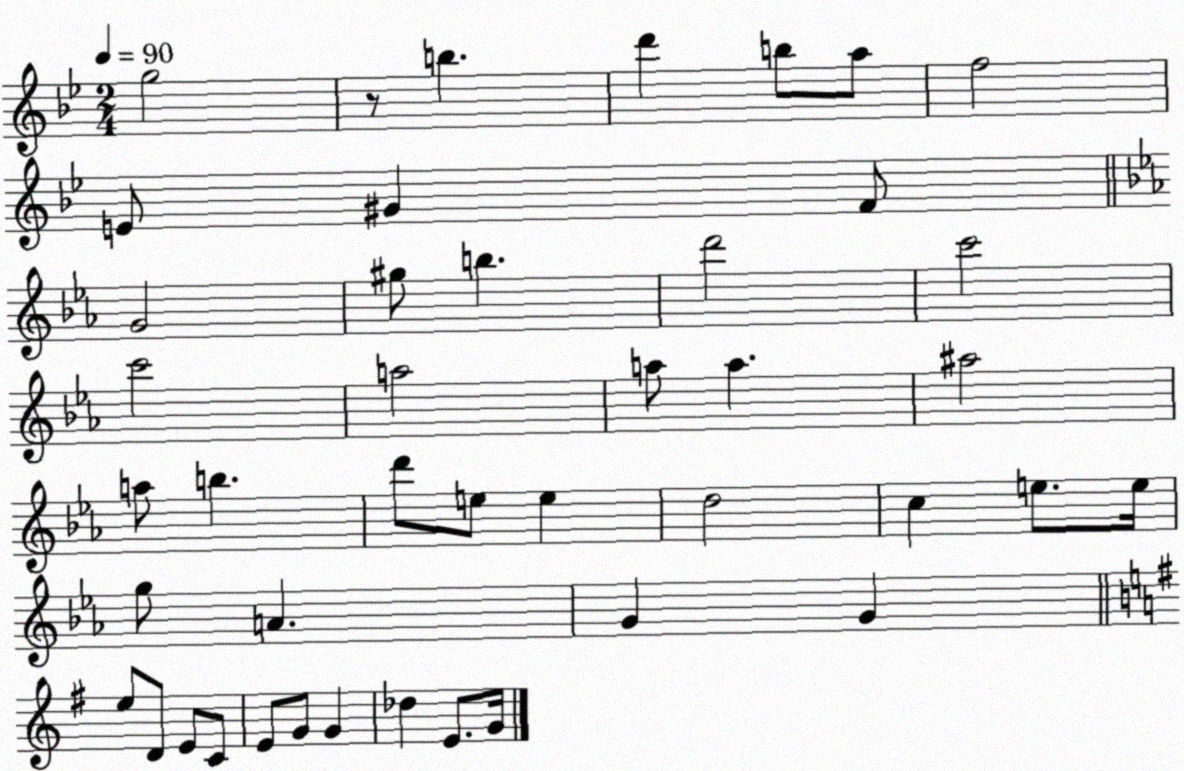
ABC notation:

X:1
T:
M:2/4
L:1/8
Q:1/4=90
K:Bb
g4 | z =b3 | d'2 =b a | f4 |
=E ^G2 F ||
K:Eb
G4 | ^g =b3 | d'4 | c'4 |
c'4 | =a4 | =a =a3 | ^a4 |
=a =b3 | d' =e =e2 | d4 | c2 =e3/2 =e/2 |
g =A3 | G2 G2 ||
K:Em
e D E C | E G G2 | _d2 E3/2 G/2 |]